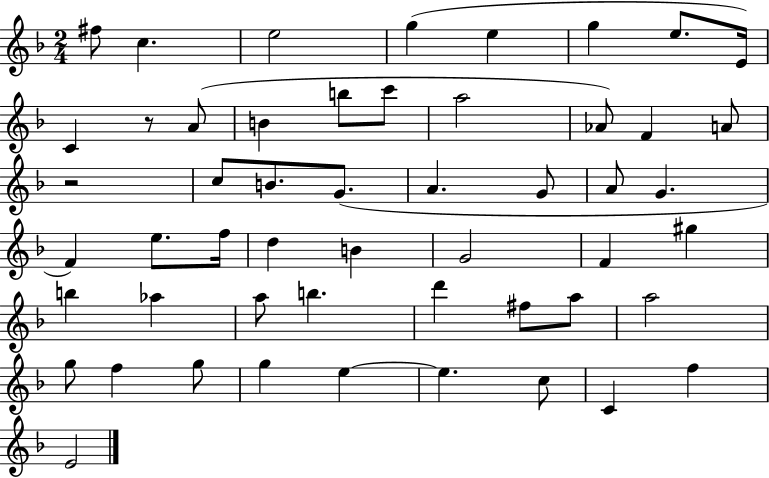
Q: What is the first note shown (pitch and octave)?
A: F#5